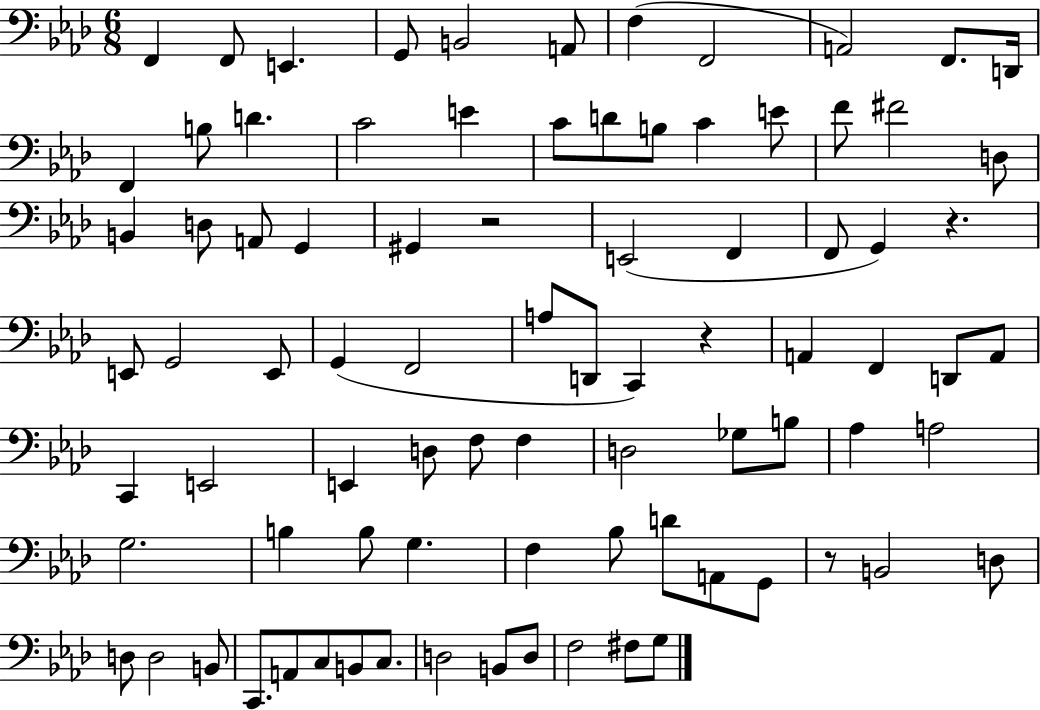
{
  \clef bass
  \numericTimeSignature
  \time 6/8
  \key aes \major
  f,4 f,8 e,4. | g,8 b,2 a,8 | f4( f,2 | a,2) f,8. d,16 | \break f,4 b8 d'4. | c'2 e'4 | c'8 d'8 b8 c'4 e'8 | f'8 fis'2 d8 | \break b,4 d8 a,8 g,4 | gis,4 r2 | e,2( f,4 | f,8 g,4) r4. | \break e,8 g,2 e,8 | g,4( f,2 | a8 d,8 c,4) r4 | a,4 f,4 d,8 a,8 | \break c,4 e,2 | e,4 d8 f8 f4 | d2 ges8 b8 | aes4 a2 | \break g2. | b4 b8 g4. | f4 bes8 d'8 a,8 g,8 | r8 b,2 d8 | \break d8 d2 b,8 | c,8. a,8 c8 b,8 c8. | d2 b,8 d8 | f2 fis8 g8 | \break \bar "|."
}